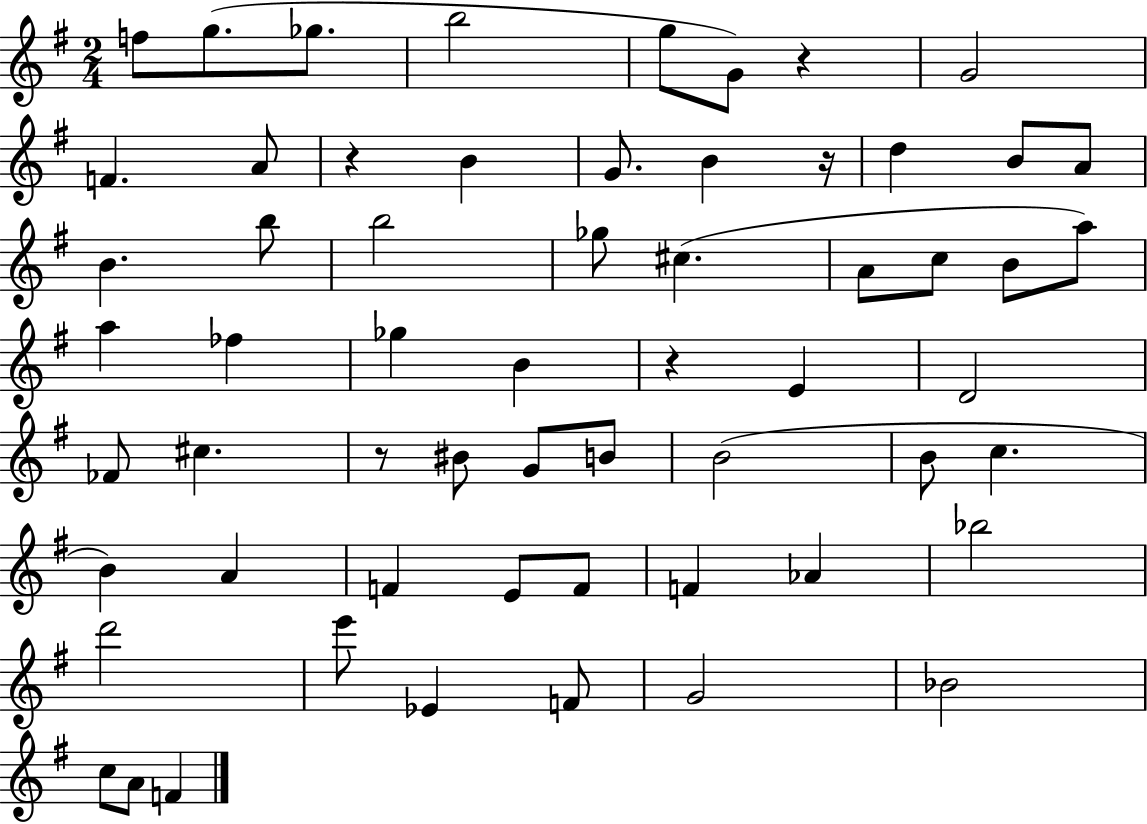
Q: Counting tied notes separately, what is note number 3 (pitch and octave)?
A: Gb5